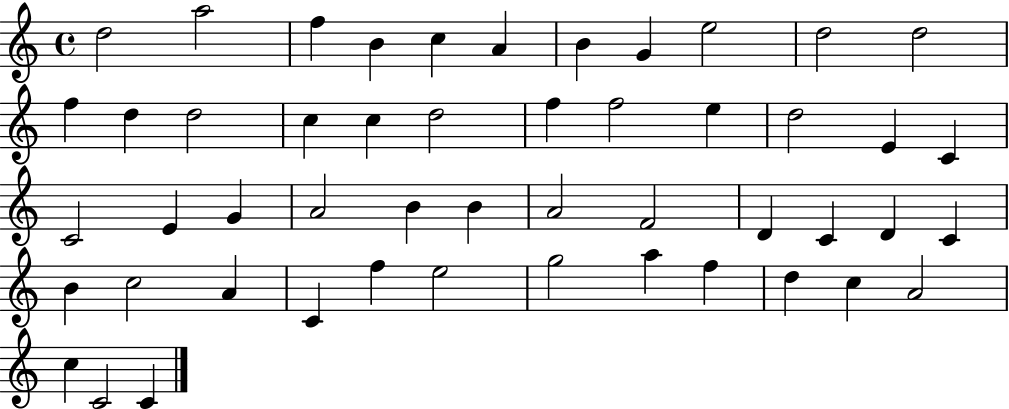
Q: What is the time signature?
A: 4/4